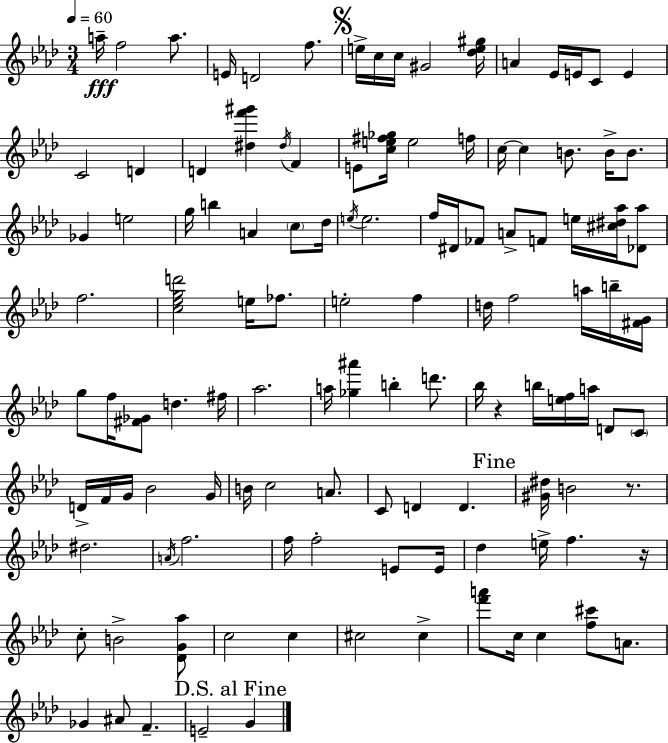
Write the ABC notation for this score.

X:1
T:
M:3/4
L:1/8
Q:1/4=60
K:Ab
!fff!!tenuto!=a/2 f4 =a3/2 | =E/2 =D4 f3/2 !segno!| !accent!=e/2 c/2 c/2 ^G4 [d=e^g]/2 | =A2 E/2 =E/2 C =E2 |
C4 =D2 | =D2 [^df'^g']2 {/^d/2} F2 | =E [c=e^f_g]/2 =e4 =f/2 | c/2- c2 =B3/2 !accent!=B/2 =B3/2 |
_G2 =e4 | g/2 =b2 =A2 c d/2 | {/=e/2} =e6 | f/2 ^D/2 _F !accent!=A =F =e/2 [^c^d_a]/2 [_D_a] |
f6 | [ceg=d']4 =e/2 _f3/2 | .=e4 f2 | =d/2 f4 =a/2 !tenuto!=b/2 [^FG]/2 |
g f/2 [^F_G] =d3 ^f/2 | a6 | =a/2 [_g^a']2 .=b2 =d'3/2 | b/2 z2 =b/2 [=ef]/2 =a/2 =D C |
!accent!=D/2 F/2 G/2 B4 G/2 | =B/2 c4 =A3/2 | C =D2 =D3 "^Fine"| [^G^d]/2 =B4 z3/2 |
^d6 | {/=A/2} f6 | f/2 .f4 =E =E/2 | d2 !accent!=e/2 f3 z/2 |
.c !accent!=B4 [DGa] | c4 c2 | ^c4 !accent!^c2 | [f'=a'] c/2 c2 [f^c'] =A3/2 |
_G2 ^A !tenuto!F3 | !tenuto!=E4 G2 "^D.S. al Fine"|]